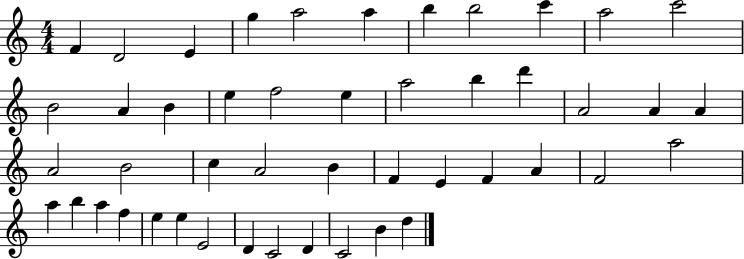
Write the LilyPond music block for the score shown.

{
  \clef treble
  \numericTimeSignature
  \time 4/4
  \key c \major
  f'4 d'2 e'4 | g''4 a''2 a''4 | b''4 b''2 c'''4 | a''2 c'''2 | \break b'2 a'4 b'4 | e''4 f''2 e''4 | a''2 b''4 d'''4 | a'2 a'4 a'4 | \break a'2 b'2 | c''4 a'2 b'4 | f'4 e'4 f'4 a'4 | f'2 a''2 | \break a''4 b''4 a''4 f''4 | e''4 e''4 e'2 | d'4 c'2 d'4 | c'2 b'4 d''4 | \break \bar "|."
}